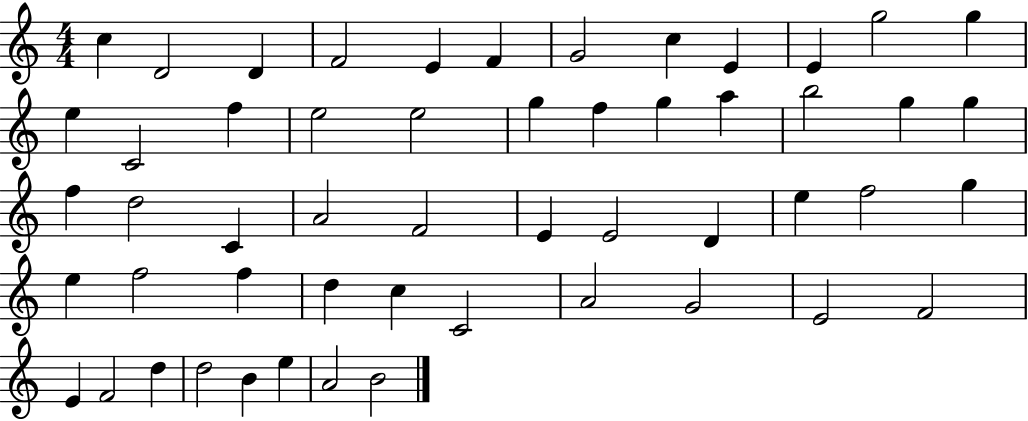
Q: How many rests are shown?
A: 0